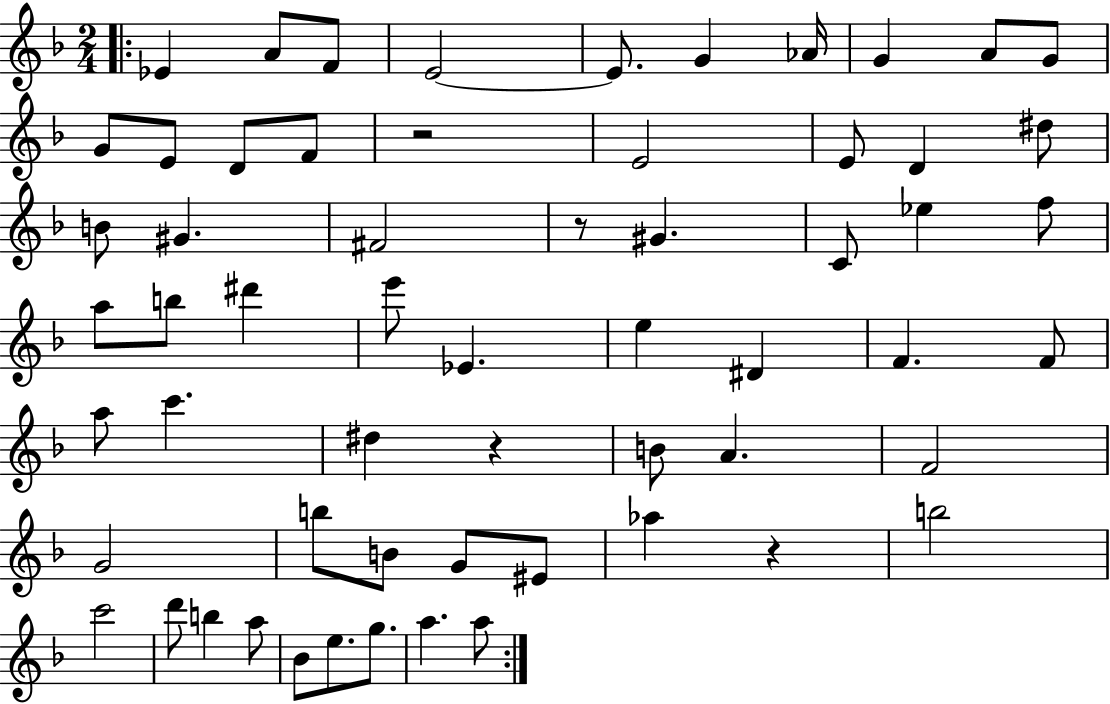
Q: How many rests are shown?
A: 4